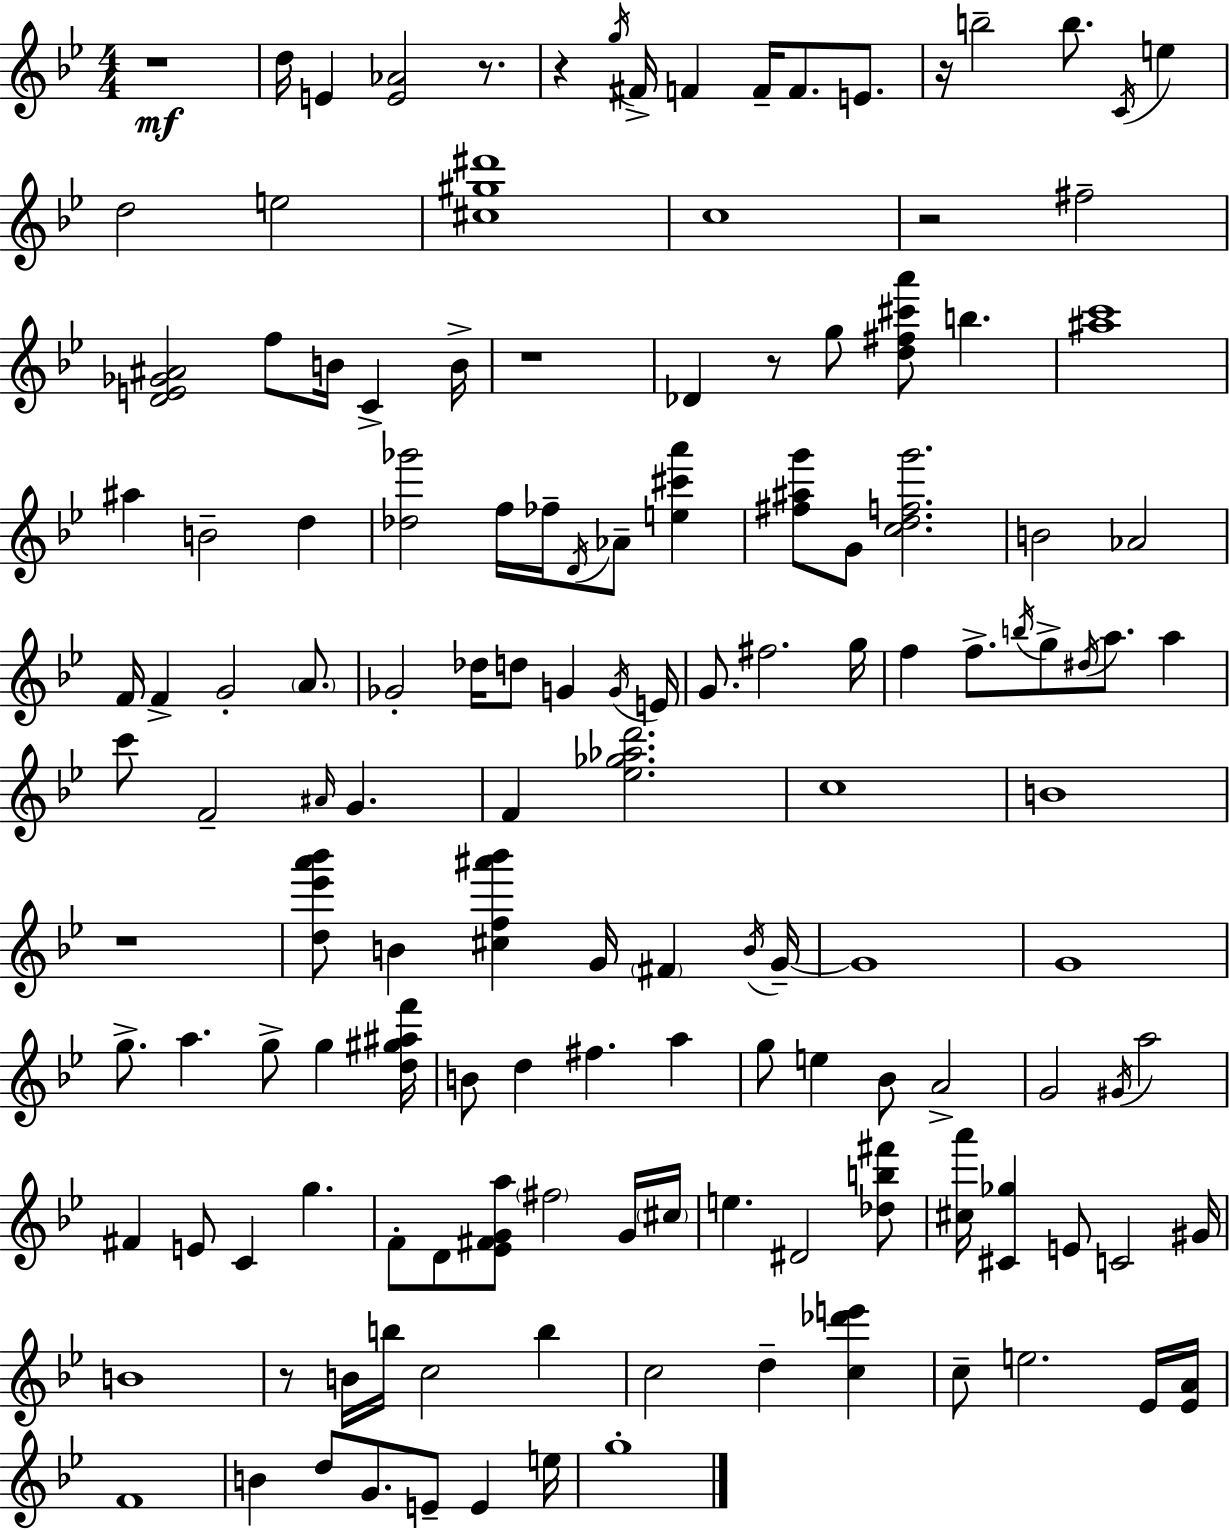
{
  \clef treble
  \numericTimeSignature
  \time 4/4
  \key g \minor
  r1\mf | d''16 e'4 <e' aes'>2 r8. | r4 \acciaccatura { g''16 } fis'16-> f'4 f'16-- f'8. e'8. | r16 b''2-- b''8. \acciaccatura { c'16 } e''4 | \break d''2 e''2 | <cis'' gis'' dis'''>1 | c''1 | r2 fis''2-- | \break <d' e' ges' ais'>2 f''8 b'16 c'4-> b'16-> | r1 | des'4 r8 g''8 <d'' fis'' cis''' a'''>8 b''4. | <ais'' c'''>1 | \break ais''4 b'2-- d''4 | <des'' ges'''>2 f''16 fes''16-- \acciaccatura { d'16 } aes'8-- <e'' cis''' a'''>4 | <fis'' ais'' g'''>8 g'8 <c'' d'' f'' g'''>2. | b'2 aes'2 | \break f'16 f'4-> g'2-. \parenthesize a'8. | ges'2-. des''16 d''8 g'4 \acciaccatura { g'16 } e'16 | g'8. fis''2. g''16 | f''4 f''8.-> \acciaccatura { b''16 } g''8-> \acciaccatura { dis''16 } a''8. a''4 | \break c'''8 f'2-- \grace { ais'16 } g'4. | f'4 <ees'' ges'' aes'' d'''>2. | c''1 | b'1 | \break r1 | <d'' ees''' a''' bes'''>8 b'4 <cis'' f'' ais''' bes'''>4 g'16 \parenthesize fis'4 \acciaccatura { b'16 } g'16--~ | g'1 | g'1 | \break g''8.-> a''4. g''8-> g''4 <d'' gis'' ais'' f'''>16 | b'8 d''4 fis''4. a''4 | g''8 e''4 bes'8 a'2-> | g'2 \acciaccatura { gis'16 } a''2 | \break fis'4 e'8 c'4 g''4. | f'8-. d'8 <ees' fis' g' a''>8 \parenthesize fis''2 g'16 \parenthesize cis''16 | e''4. dis'2 <des'' b'' fis'''>8 | <cis'' a'''>16 <cis' ges''>4 e'8 c'2 gis'16 | \break b'1 | r8 b'16 b''16 c''2 b''4 | c''2 d''4-- <c'' des''' e'''>4 | c''8-- e''2. ees'16 <ees' a'>16 | \break f'1 | b'4 d''8 g'8. e'8-- e'4 e''16 | g''1-. | \bar "|."
}